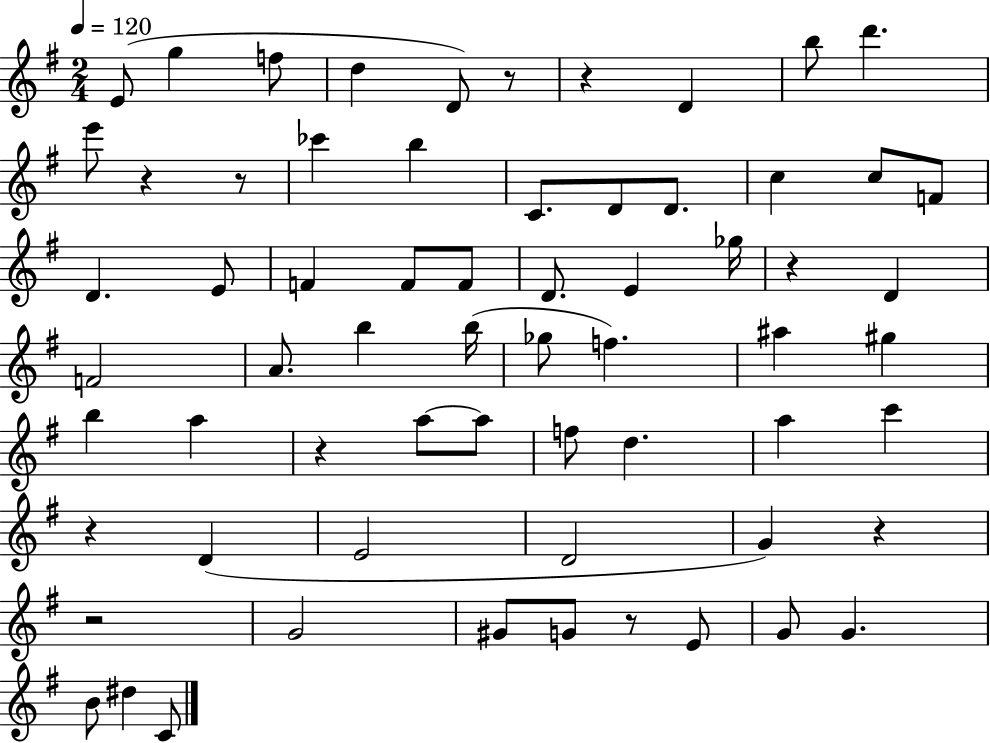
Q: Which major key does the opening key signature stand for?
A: G major